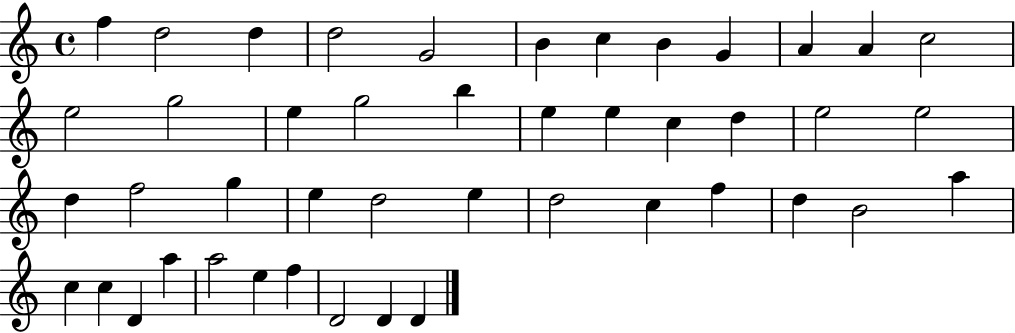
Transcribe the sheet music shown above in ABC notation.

X:1
T:
M:C
L:1/8
K:C
f2 d4 d2 | d4 G4 | B2 c2 B2 G2 | A2 A2 c4 |
e4 g4 | e2 g4 b2 | e2 e2 c2 d2 | e4 e4 |
d2 f4 g2 | e2 d4 e2 | d4 c2 f2 | d2 B4 a2 |
c2 c2 D2 a2 | a4 e2 f2 | D4 D2 D2 |]